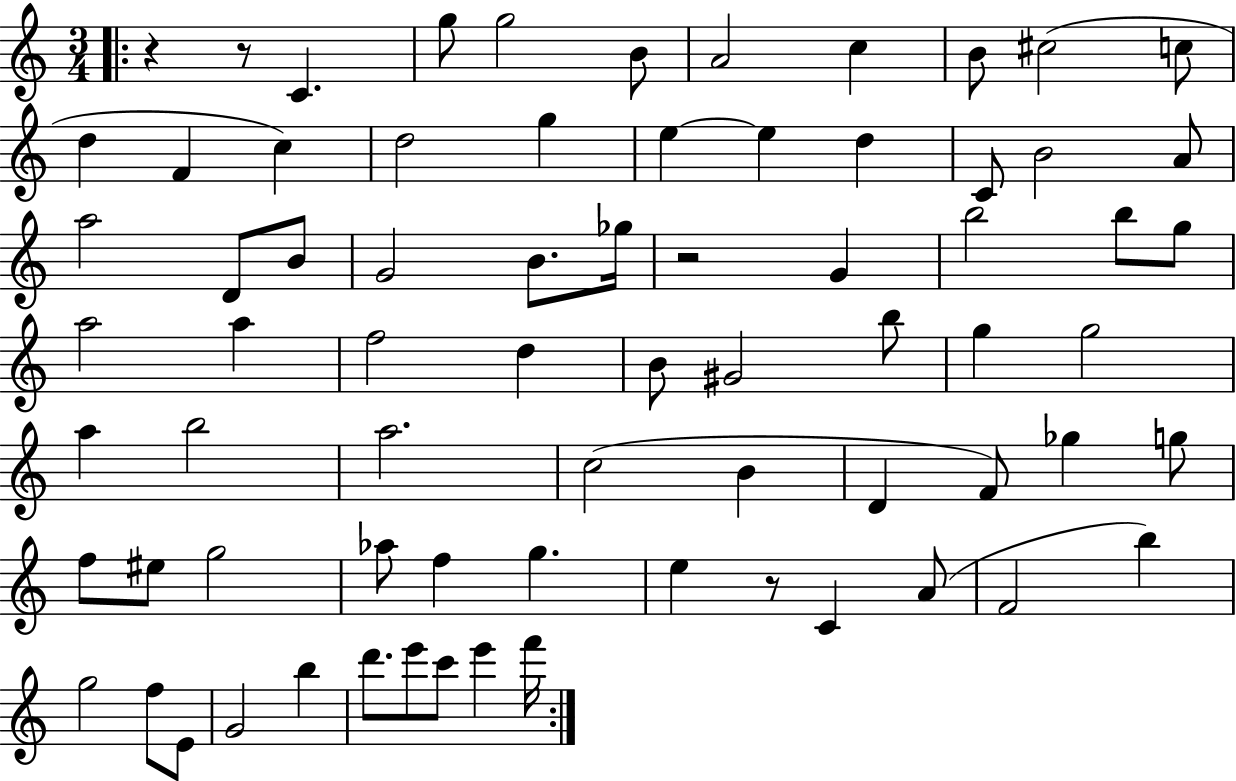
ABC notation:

X:1
T:
M:3/4
L:1/8
K:C
|: z2 z C3 | g g4 B | A4 c2 | B (^c4 =c |
d2 F2 c2) | d4 g2 | e2- e2 d2 | C B4 A |
a4 D B | G4 B3/2 _g/2 | z4 G2 | b4 b g |
a4 a2 | f4 d2 | B ^G4 b | g2 g4 |
a2 b4 | a6 | (c4 B2 | D2 F) _g2 =g |
f ^e g4 | _a f2 g3 | e2 z C2 (A | F4 b2) |
g4 f E | G4 b2 | d'3/2 e' c' e'2 f'/2 :|